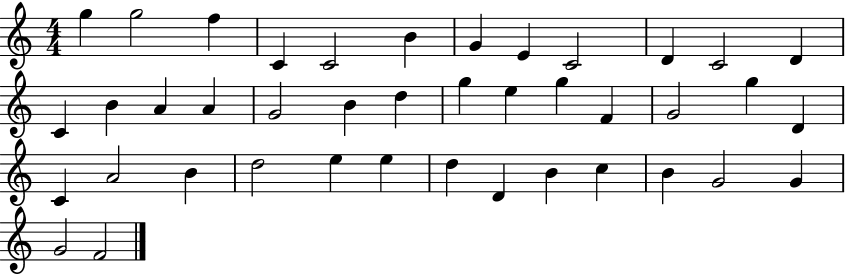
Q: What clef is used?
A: treble